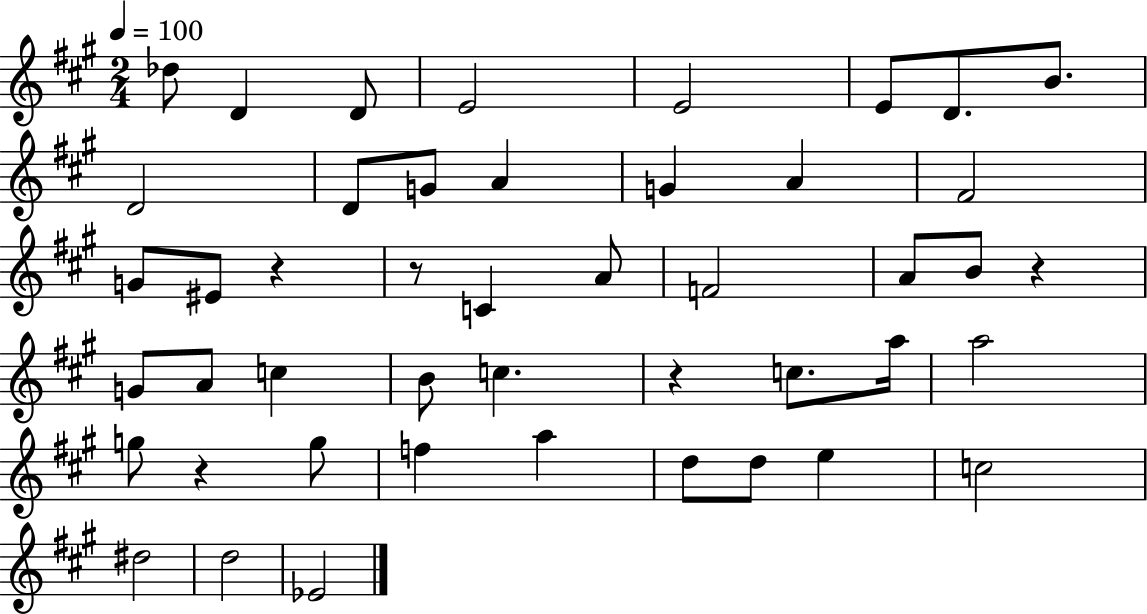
Db5/e D4/q D4/e E4/h E4/h E4/e D4/e. B4/e. D4/h D4/e G4/e A4/q G4/q A4/q F#4/h G4/e E#4/e R/q R/e C4/q A4/e F4/h A4/e B4/e R/q G4/e A4/e C5/q B4/e C5/q. R/q C5/e. A5/s A5/h G5/e R/q G5/e F5/q A5/q D5/e D5/e E5/q C5/h D#5/h D5/h Eb4/h